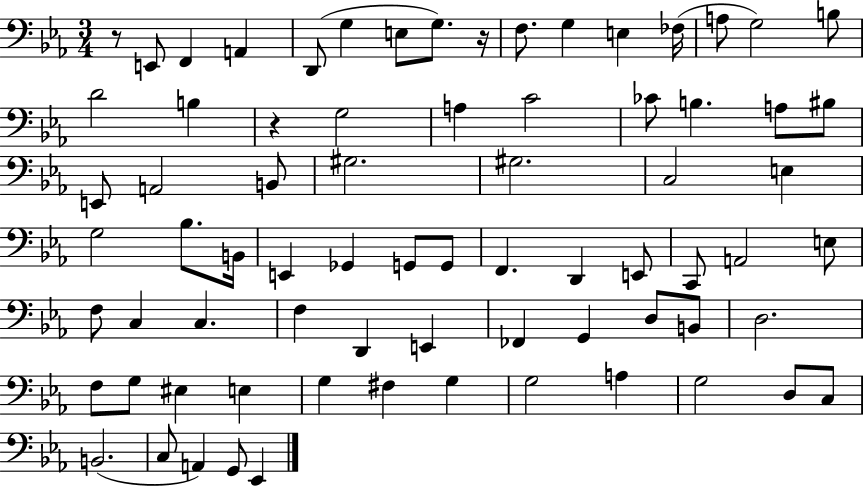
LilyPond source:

{
  \clef bass
  \numericTimeSignature
  \time 3/4
  \key ees \major
  r8 e,8 f,4 a,4 | d,8( g4 e8 g8.) r16 | f8. g4 e4 fes16( | a8 g2) b8 | \break d'2 b4 | r4 g2 | a4 c'2 | ces'8 b4. a8 bis8 | \break e,8 a,2 b,8 | gis2. | gis2. | c2 e4 | \break g2 bes8. b,16 | e,4 ges,4 g,8 g,8 | f,4. d,4 e,8 | c,8 a,2 e8 | \break f8 c4 c4. | f4 d,4 e,4 | fes,4 g,4 d8 b,8 | d2. | \break f8 g8 eis4 e4 | g4 fis4 g4 | g2 a4 | g2 d8 c8 | \break b,2.( | c8 a,4) g,8 ees,4 | \bar "|."
}